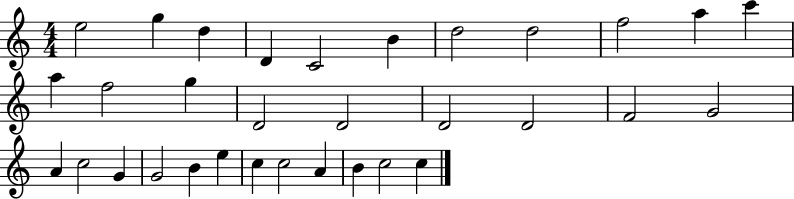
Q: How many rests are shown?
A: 0